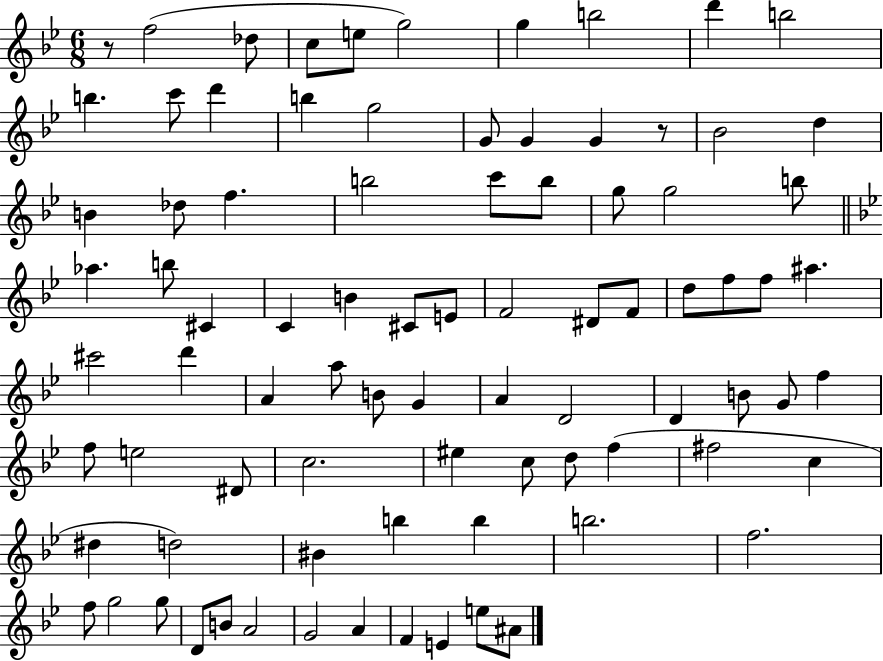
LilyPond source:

{
  \clef treble
  \numericTimeSignature
  \time 6/8
  \key bes \major
  r8 f''2( des''8 | c''8 e''8 g''2) | g''4 b''2 | d'''4 b''2 | \break b''4. c'''8 d'''4 | b''4 g''2 | g'8 g'4 g'4 r8 | bes'2 d''4 | \break b'4 des''8 f''4. | b''2 c'''8 b''8 | g''8 g''2 b''8 | \bar "||" \break \key g \minor aes''4. b''8 cis'4 | c'4 b'4 cis'8 e'8 | f'2 dis'8 f'8 | d''8 f''8 f''8 ais''4. | \break cis'''2 d'''4 | a'4 a''8 b'8 g'4 | a'4 d'2 | d'4 b'8 g'8 f''4 | \break f''8 e''2 dis'8 | c''2. | eis''4 c''8 d''8 f''4( | fis''2 c''4 | \break dis''4 d''2) | bis'4 b''4 b''4 | b''2. | f''2. | \break f''8 g''2 g''8 | d'8 b'8 a'2 | g'2 a'4 | f'4 e'4 e''8 ais'8 | \break \bar "|."
}